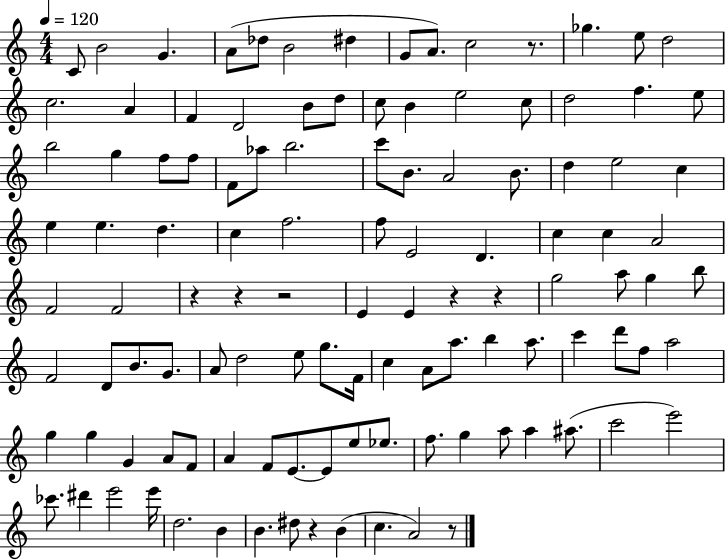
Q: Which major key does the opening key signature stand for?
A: C major